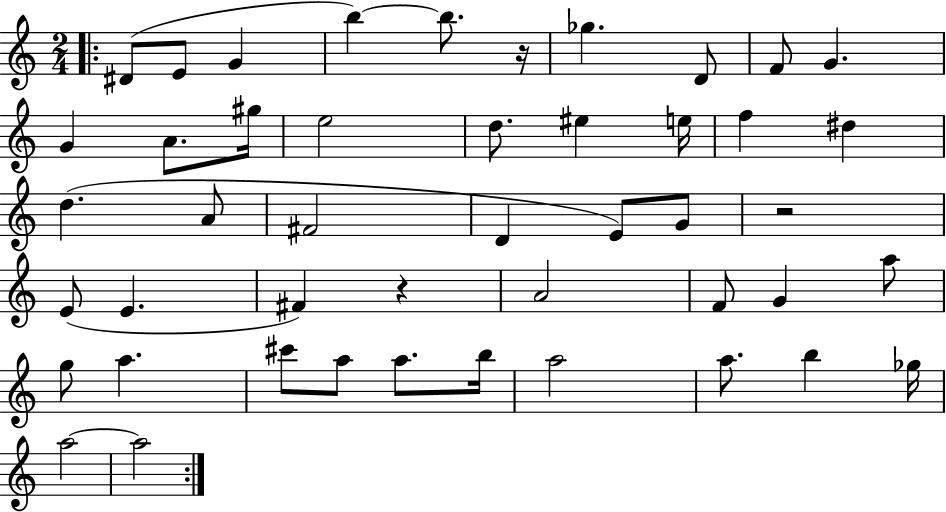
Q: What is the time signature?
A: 2/4